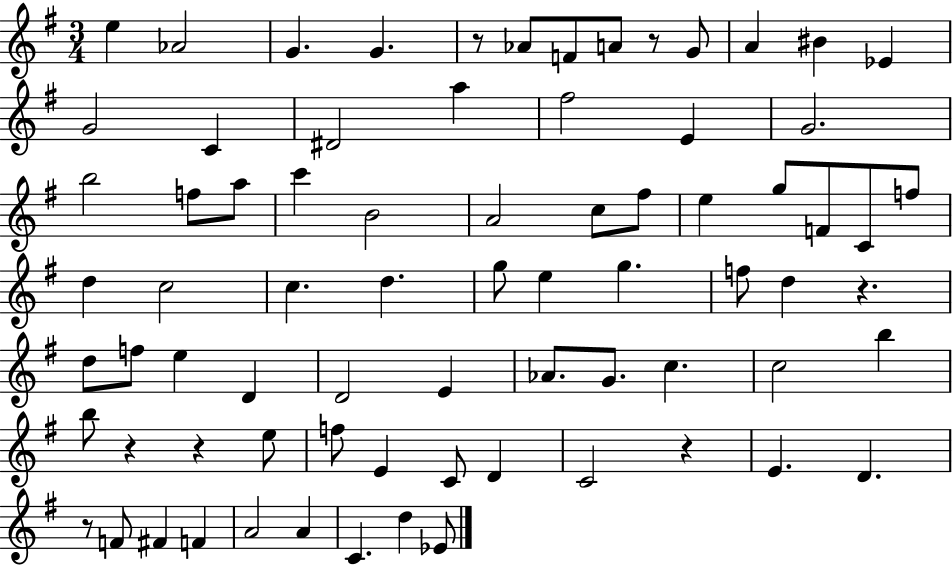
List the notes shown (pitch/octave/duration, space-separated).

E5/q Ab4/h G4/q. G4/q. R/e Ab4/e F4/e A4/e R/e G4/e A4/q B#4/q Eb4/q G4/h C4/q D#4/h A5/q F#5/h E4/q G4/h. B5/h F5/e A5/e C6/q B4/h A4/h C5/e F#5/e E5/q G5/e F4/e C4/e F5/e D5/q C5/h C5/q. D5/q. G5/e E5/q G5/q. F5/e D5/q R/q. D5/e F5/e E5/q D4/q D4/h E4/q Ab4/e. G4/e. C5/q. C5/h B5/q B5/e R/q R/q E5/e F5/e E4/q C4/e D4/q C4/h R/q E4/q. D4/q. R/e F4/e F#4/q F4/q A4/h A4/q C4/q. D5/q Eb4/e